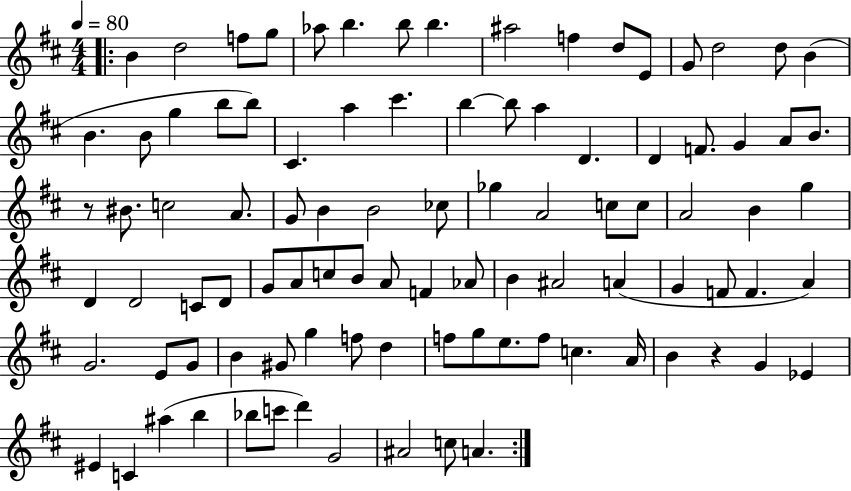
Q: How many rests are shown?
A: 2